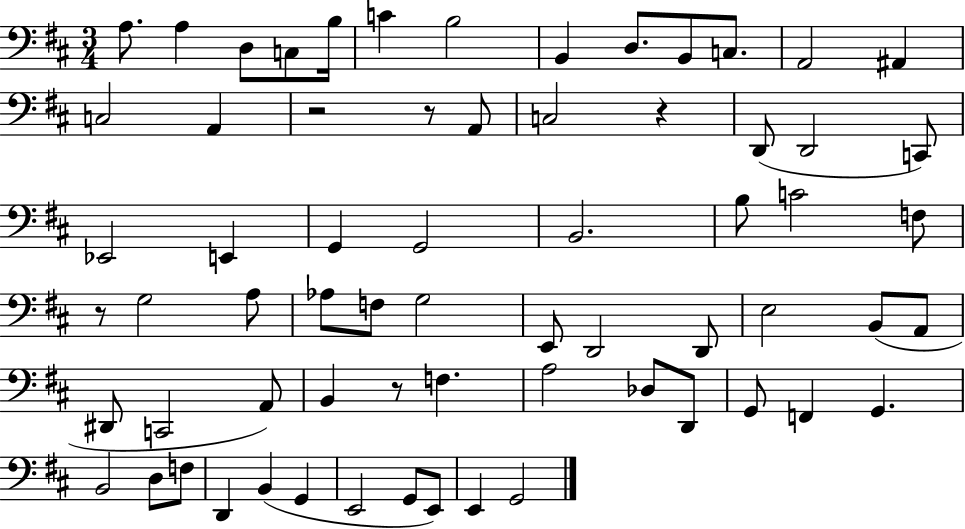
{
  \clef bass
  \numericTimeSignature
  \time 3/4
  \key d \major
  a8. a4 d8 c8 b16 | c'4 b2 | b,4 d8. b,8 c8. | a,2 ais,4 | \break c2 a,4 | r2 r8 a,8 | c2 r4 | d,8( d,2 c,8) | \break ees,2 e,4 | g,4 g,2 | b,2. | b8 c'2 f8 | \break r8 g2 a8 | aes8 f8 g2 | e,8 d,2 d,8 | e2 b,8( a,8 | \break dis,8 c,2 a,8) | b,4 r8 f4. | a2 des8 d,8 | g,8 f,4 g,4. | \break b,2 d8 f8 | d,4 b,4( g,4 | e,2 g,8 e,8) | e,4 g,2 | \break \bar "|."
}